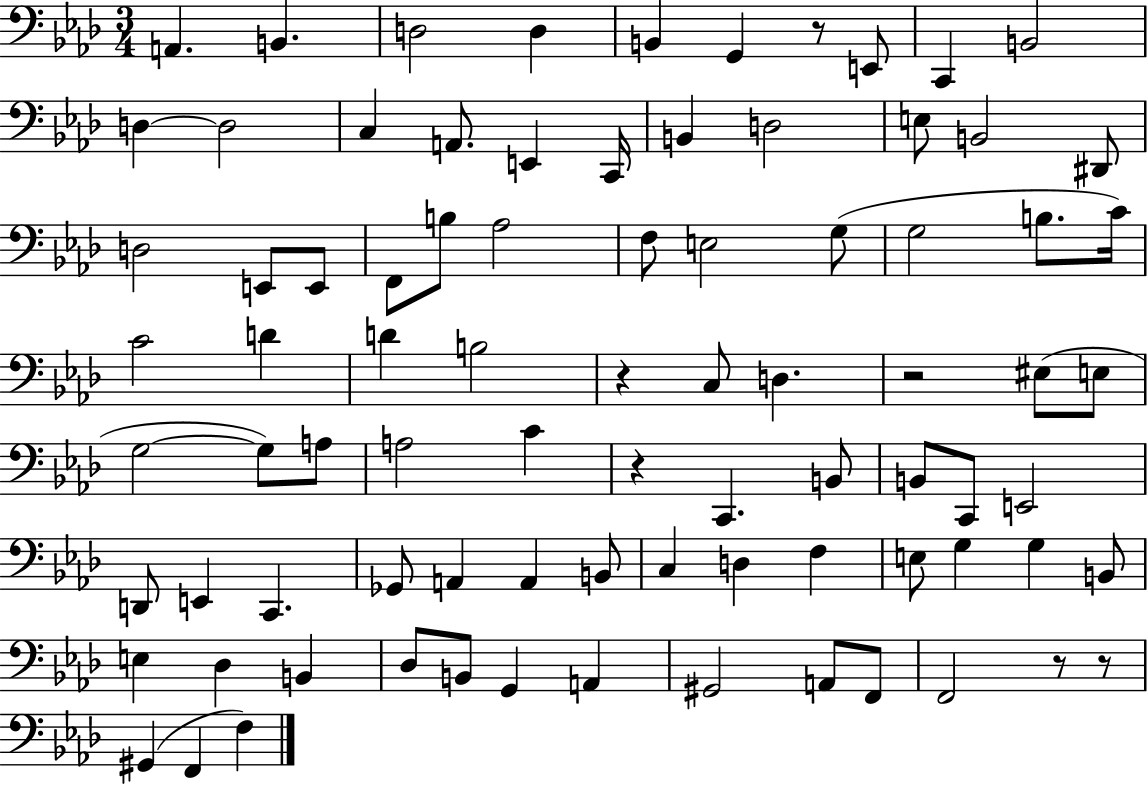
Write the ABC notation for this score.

X:1
T:
M:3/4
L:1/8
K:Ab clef=bass
=A,,3 =B,,3 | =D,4 =D,2 | =B,,2 G,,2 z =E,, | C,,2 =B,,4 |
=D,2- =D,4 | C,2 =A,,3/2 =E,,2 C,,/2 | =B,,2 =D,4 | =E, =B,,4 ^D,, |
=D,4 =E,, =E,, | F,, =B, A,4 | F, =E,4 (G, | G,4 =B,3/2 C/2) |
C4 =D2 | =D2 =B,4 | z2 C, =D,3 | z4 (^E, =E, |
G,4- G,) =A, | =A,4 C2 | z2 C,,3 =B,, | =B,, C,, =E,,4 |
=D,, =E,,2 C,,3 | _G,, =A,,2 =A,,2 =B,, | C,2 =D,2 F,2 | =E, G,2 G,2 =B,, |
=E,2 D,2 =B,,2 | D, =B,, G,,2 =A,,2 | ^G,,4 =A,, F,, | F,,4 z z |
(^G,,2 F,,2 F,2) |]